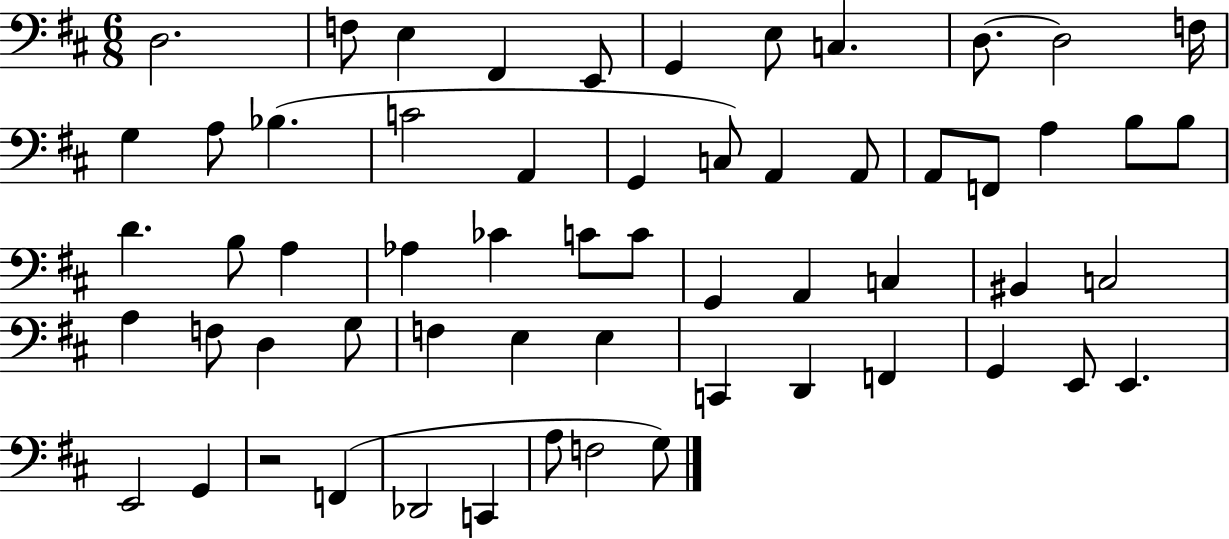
X:1
T:
M:6/8
L:1/8
K:D clef=bass
D,6 | =F, E,2 ^F,,2 E,, | G,,2 E, =C,3 | D,3/2- D,4 =F,/2 |
G,2 A, (_B,3 | =C4 A,,2 | G,,2 =C,) A,,2 A,, | A,, =F,, A,2 B, B, |
D3 B, A,2 | _A,2 _C2 =C =C | G,,2 A,,2 =C,2 | ^B,,2 =C,4 |
A,2 =F, D,2 G, | =F,2 E,2 E,2 | =C,,2 D,,2 =F,,2 | G,,2 E,, E,,3 |
E,,4 G,,2 | z4 (=F,,2 | _D,,4 =C,,2 | A, =F,4 G,) |]